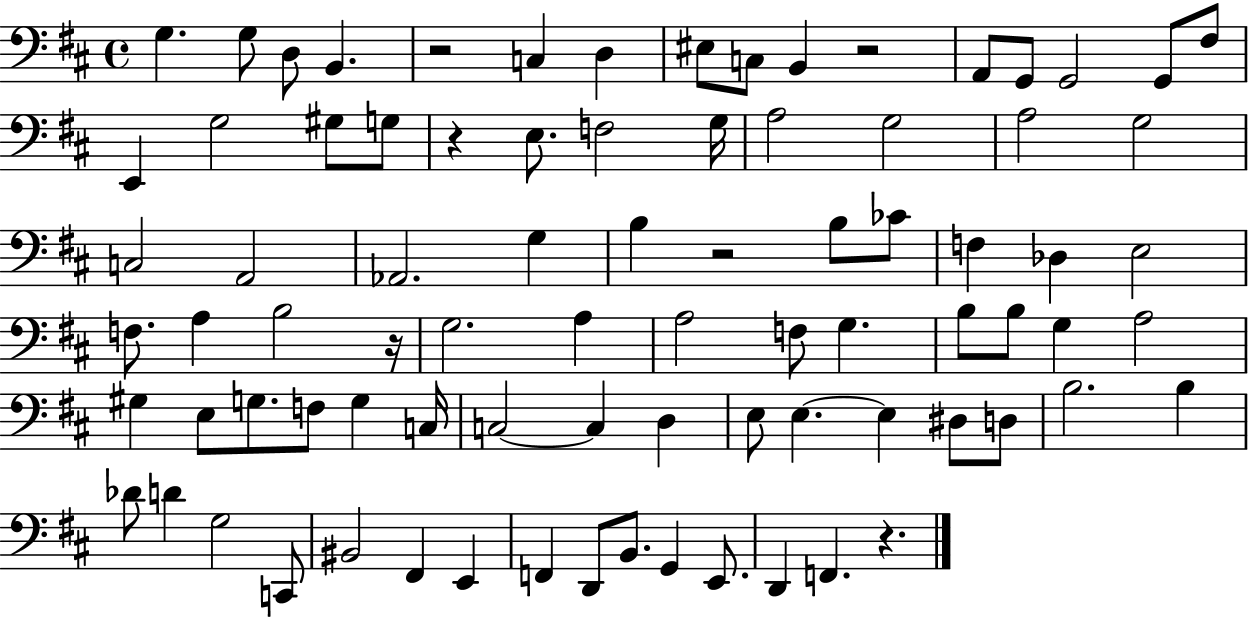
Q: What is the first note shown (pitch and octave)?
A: G3